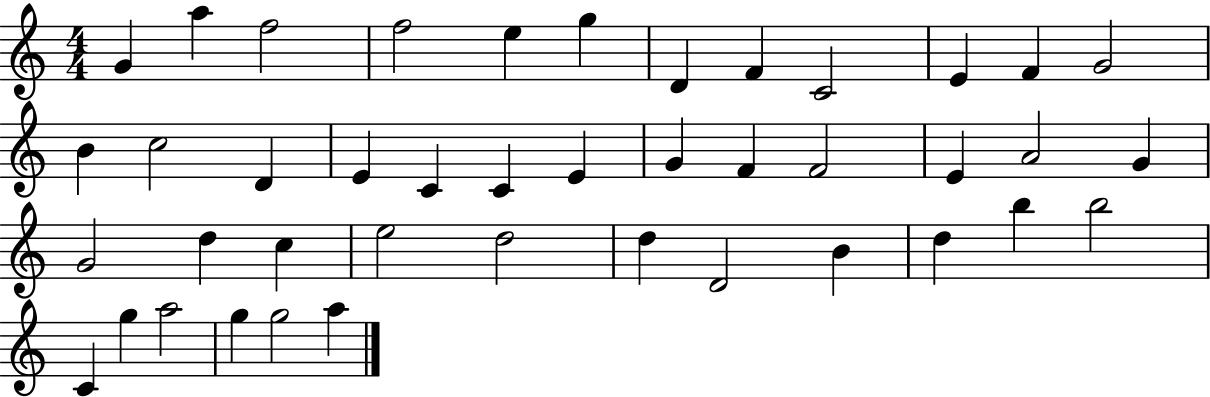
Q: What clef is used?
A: treble